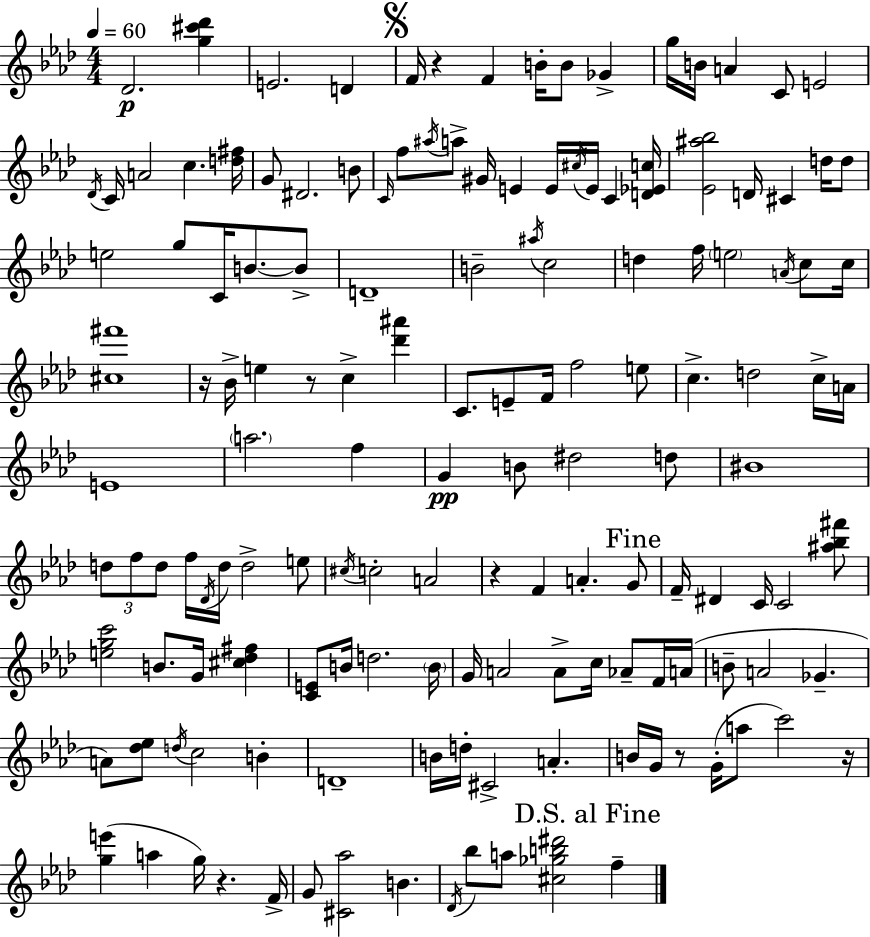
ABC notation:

X:1
T:
M:4/4
L:1/8
Q:1/4=60
K:Ab
!p!D6 [g^c'd']2 | =E6 =D2 !segno!| F/2 z2 F2 .=B/2 =B !accent!_G2 | g/2 =B/2 =A2 C =E4 |
{/D/2} C/2 =A4 c3 [=d^f]/2 | G ^D6 =B | {C/2} f {/^a/2} !accent!=a ^G/2 =E2 =E/2 {/^c/2} =E/2 =C2 [=D_E=c]/2 | [E^ab]4 =D/2 ^C2 =d/2 =d |
=e4 g C/2 =B3/2- !accent!=B | !tenuto!=D8 | !tenuto!=B4 {/^a/2} c4 | =d2 f/2 =e4 {/=A/2} c c/2 |
[^c^f']8 | z/2 !accent!B/2 =e2 z !accent!c2 [d'^a']2 | C3/2 !tenuto!=E F/2 f4 =e | !accent!c3 =d4 !accent!c/2 =A/2 |
=E8 | =a6 f2 | !pp!G2 =B ^d4 =d | ^B8 |
(3=d f =d f/2 {/_D/2} =d/2 !accent!=d4 =e | {/^c/2} .=c4 =A4 | z2 F2 .=A3 G "^Fine"| !tenuto!F/2 ^D2 C/2 C4 [^ab^f'] |
[=egc']4 =B3/2 G/2 [^cd^f]2 | [C=E] =B/2 =d6 =B/2 | G/2 =A4 !accent!=A c/2 !tenuto!_A F/2 (=A/2 | !tenuto!=B =A4 !tenuto!_G3 |
=A) [de] {/=d/2} c4 .=B2 | !tenuto!=D8 | =B/2 .=d/2 !accent!^C4 .=A3 | =B/2 G/2 z (.G/2 =a c'4) z/2 |
([g=e']2 =a2 g/2) z3 !accent!F/2 | G [^Ca]4 =B3 | {/D/2} b =a [^c_g=b^d']4 !tenuto!f2 "^D.S. al Fine"|]